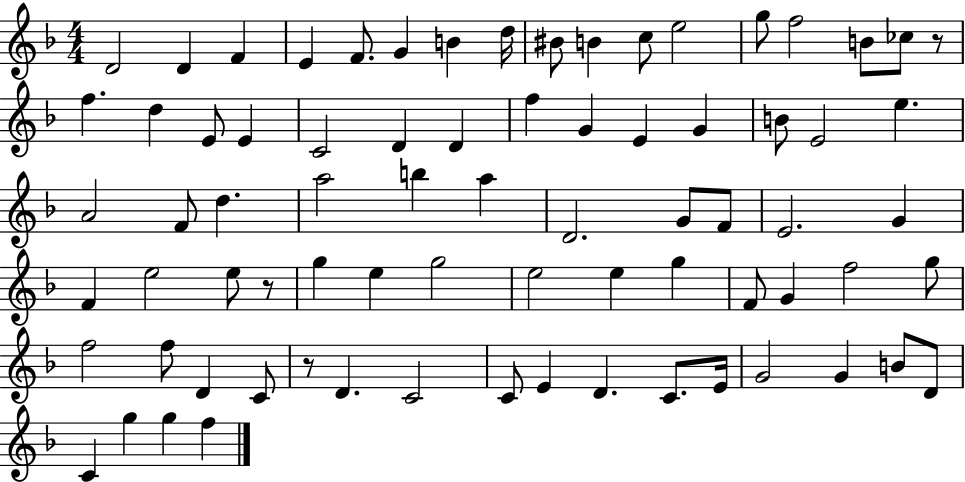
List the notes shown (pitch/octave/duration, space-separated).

D4/h D4/q F4/q E4/q F4/e. G4/q B4/q D5/s B#4/e B4/q C5/e E5/h G5/e F5/h B4/e Cb5/e R/e F5/q. D5/q E4/e E4/q C4/h D4/q D4/q F5/q G4/q E4/q G4/q B4/e E4/h E5/q. A4/h F4/e D5/q. A5/h B5/q A5/q D4/h. G4/e F4/e E4/h. G4/q F4/q E5/h E5/e R/e G5/q E5/q G5/h E5/h E5/q G5/q F4/e G4/q F5/h G5/e F5/h F5/e D4/q C4/e R/e D4/q. C4/h C4/e E4/q D4/q. C4/e. E4/s G4/h G4/q B4/e D4/e C4/q G5/q G5/q F5/q